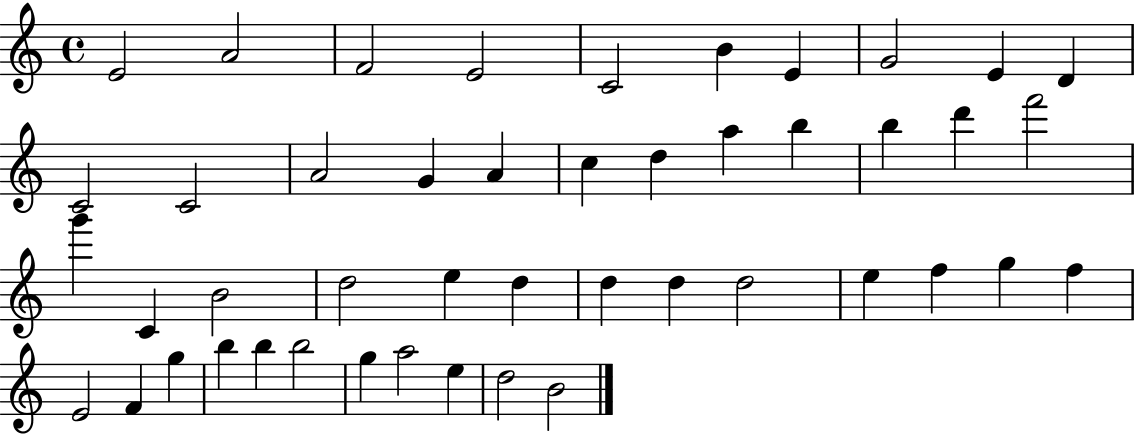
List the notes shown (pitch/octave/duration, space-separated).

E4/h A4/h F4/h E4/h C4/h B4/q E4/q G4/h E4/q D4/q C4/h C4/h A4/h G4/q A4/q C5/q D5/q A5/q B5/q B5/q D6/q F6/h G6/q C4/q B4/h D5/h E5/q D5/q D5/q D5/q D5/h E5/q F5/q G5/q F5/q E4/h F4/q G5/q B5/q B5/q B5/h G5/q A5/h E5/q D5/h B4/h